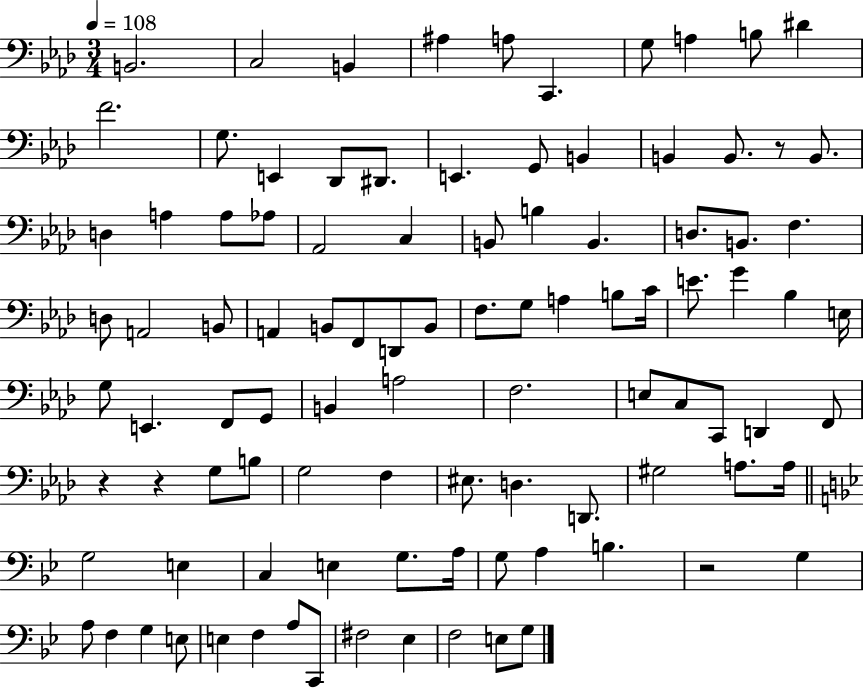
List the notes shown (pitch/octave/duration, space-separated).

B2/h. C3/h B2/q A#3/q A3/e C2/q. G3/e A3/q B3/e D#4/q F4/h. G3/e. E2/q Db2/e D#2/e. E2/q. G2/e B2/q B2/q B2/e. R/e B2/e. D3/q A3/q A3/e Ab3/e Ab2/h C3/q B2/e B3/q B2/q. D3/e. B2/e. F3/q. D3/e A2/h B2/e A2/q B2/e F2/e D2/e B2/e F3/e. G3/e A3/q B3/e C4/s E4/e. G4/q Bb3/q E3/s G3/e E2/q. F2/e G2/e B2/q A3/h F3/h. E3/e C3/e C2/e D2/q F2/e R/q R/q G3/e B3/e G3/h F3/q E#3/e. D3/q. D2/e. G#3/h A3/e. A3/s G3/h E3/q C3/q E3/q G3/e. A3/s G3/e A3/q B3/q. R/h G3/q A3/e F3/q G3/q E3/e E3/q F3/q A3/e C2/e F#3/h Eb3/q F3/h E3/e G3/e